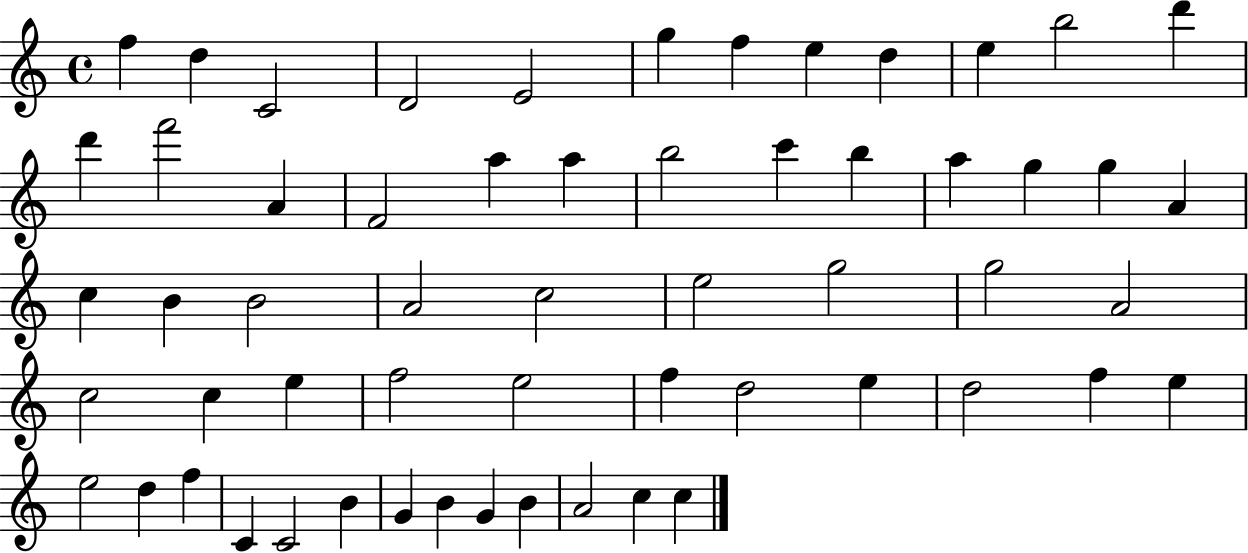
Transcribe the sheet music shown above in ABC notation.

X:1
T:
M:C
L:1/8
K:C
f2 d2 C4 | D4 E4 | g2 f2 e2 d2 | e2 b4 d'2 |
d'2 f'4 A2 | F4 a2 a2 | b4 c'2 b2 | a2 g2 g2 A2 |
c2 B2 B4 | A4 c4 | e4 g4 | g4 A4 |
c4 c2 e2 | f4 e4 | f2 d4 e2 | d4 f2 e2 |
e4 d2 f2 | C2 C4 B2 | G2 B2 G2 B2 | A4 c2 c2 |]